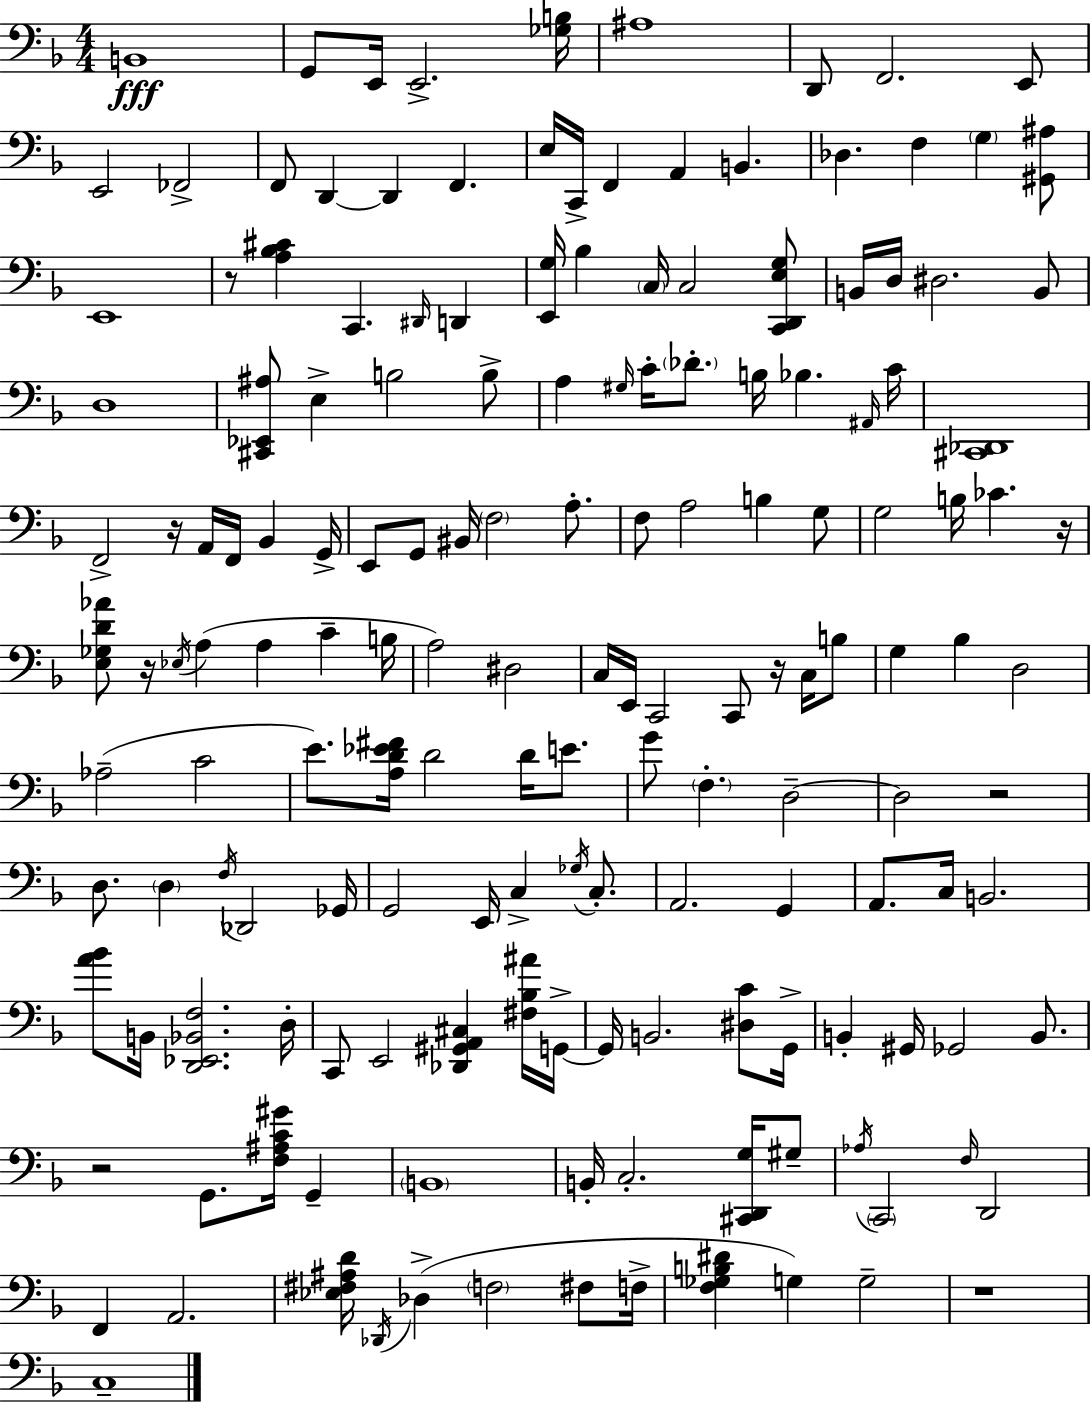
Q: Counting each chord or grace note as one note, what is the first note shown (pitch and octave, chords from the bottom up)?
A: B2